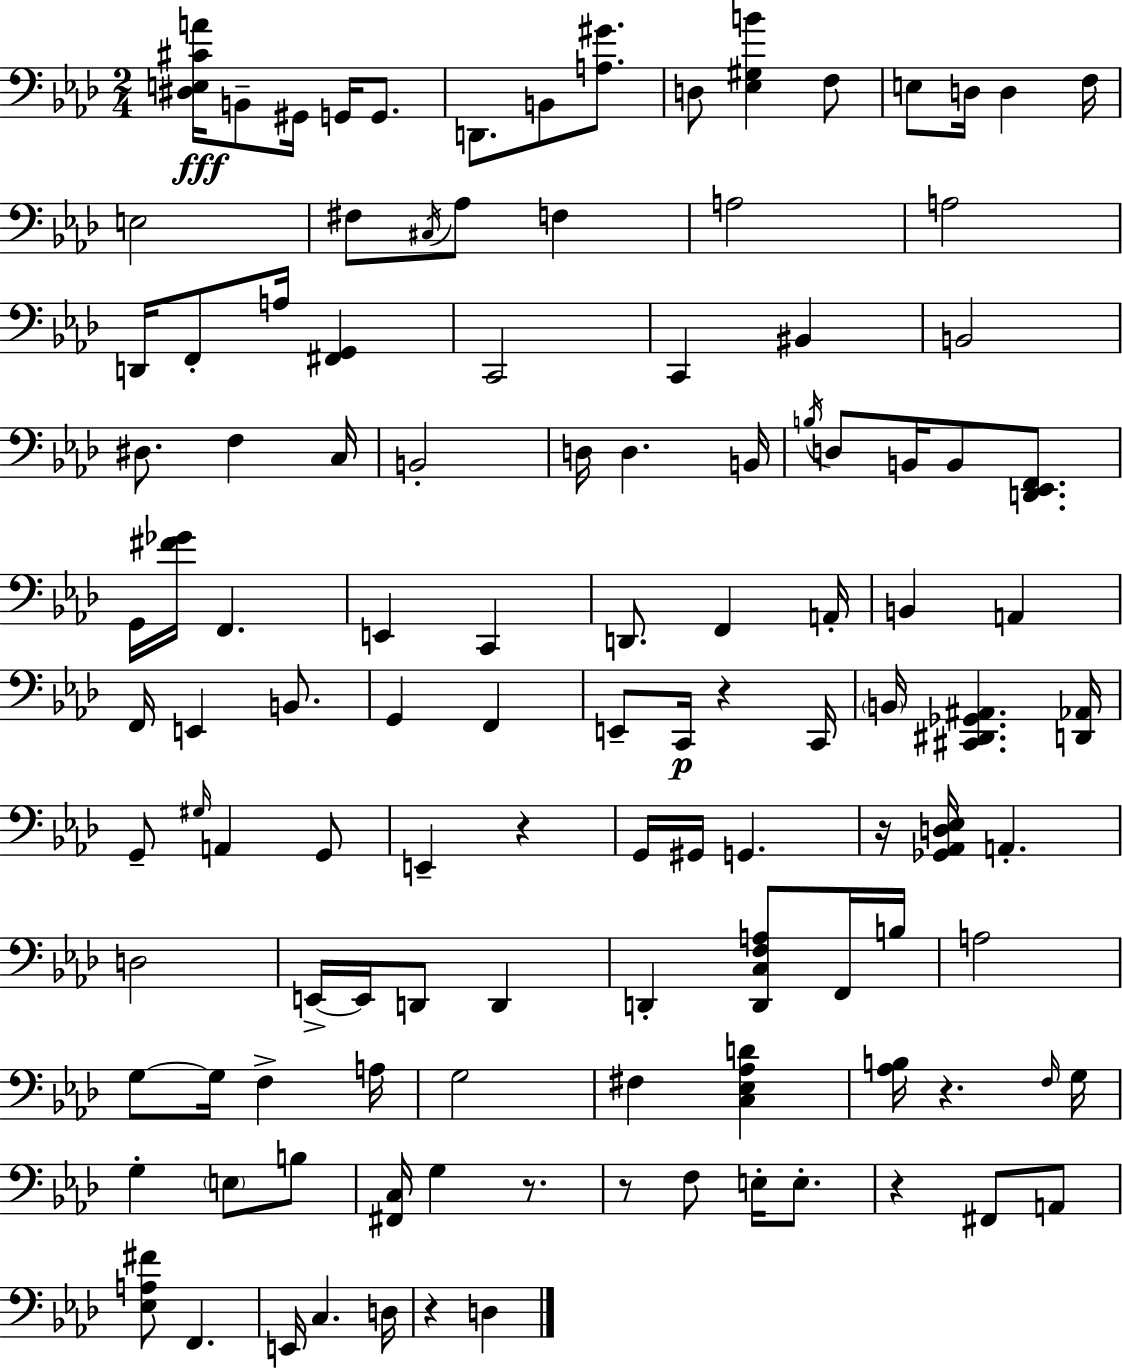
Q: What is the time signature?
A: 2/4